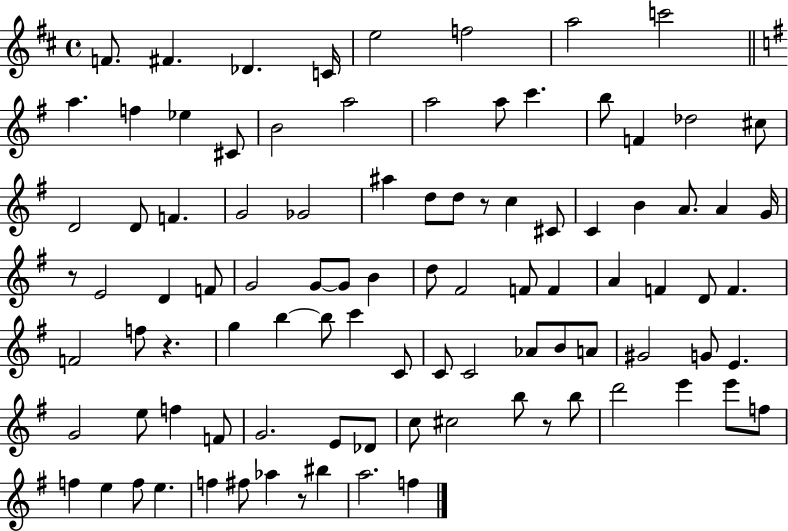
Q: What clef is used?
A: treble